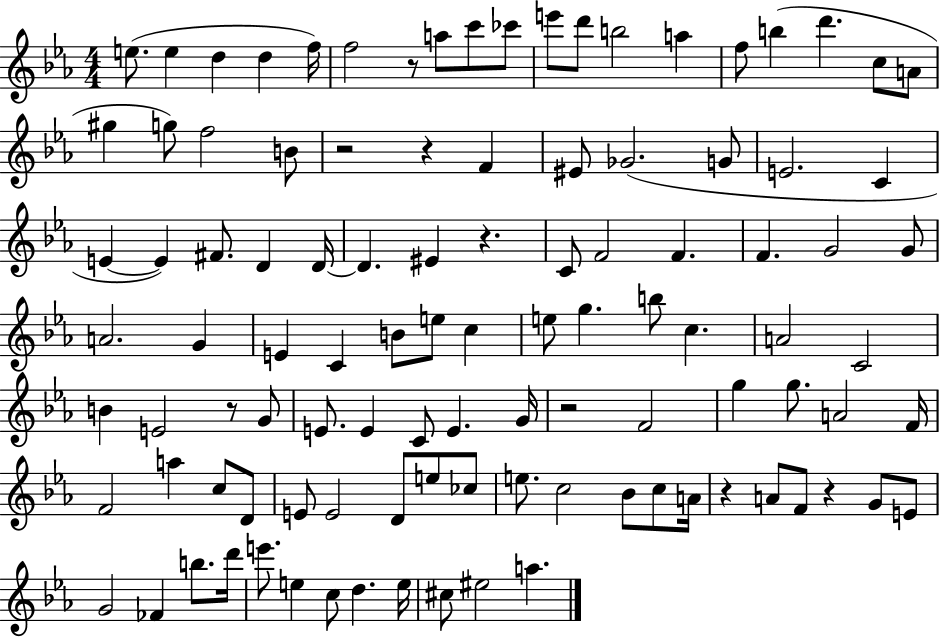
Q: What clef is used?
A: treble